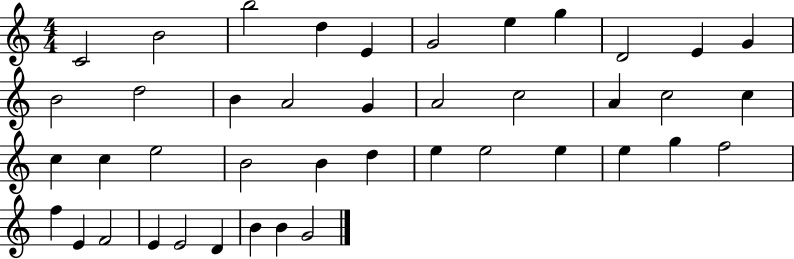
{
  \clef treble
  \numericTimeSignature
  \time 4/4
  \key c \major
  c'2 b'2 | b''2 d''4 e'4 | g'2 e''4 g''4 | d'2 e'4 g'4 | \break b'2 d''2 | b'4 a'2 g'4 | a'2 c''2 | a'4 c''2 c''4 | \break c''4 c''4 e''2 | b'2 b'4 d''4 | e''4 e''2 e''4 | e''4 g''4 f''2 | \break f''4 e'4 f'2 | e'4 e'2 d'4 | b'4 b'4 g'2 | \bar "|."
}